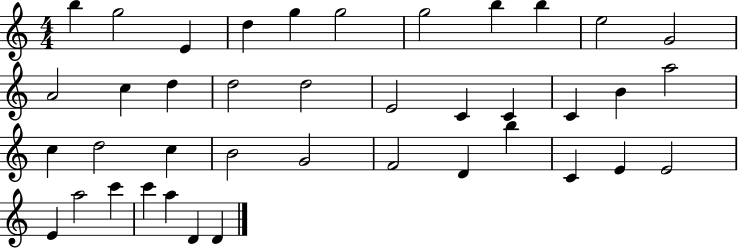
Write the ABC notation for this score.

X:1
T:
M:4/4
L:1/8
K:C
b2 g4 E2 | d2 g2 g4 | g4 b2 b2 | e4 G4 |
A4 c2 d2 | d4 d4 | E4 C2 C2 | C2 B2 a4 |
c2 d4 c2 | B4 G4 | F4 D2 b2 | C2 E2 E4 |
E2 a4 c'2 | c'2 a2 D2 D2 |]